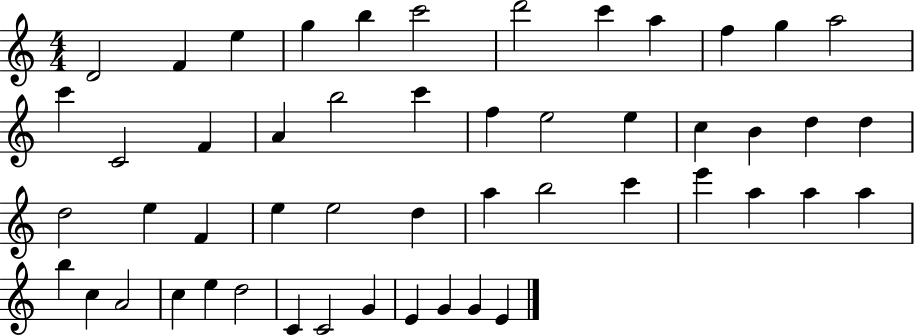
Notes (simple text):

D4/h F4/q E5/q G5/q B5/q C6/h D6/h C6/q A5/q F5/q G5/q A5/h C6/q C4/h F4/q A4/q B5/h C6/q F5/q E5/h E5/q C5/q B4/q D5/q D5/q D5/h E5/q F4/q E5/q E5/h D5/q A5/q B5/h C6/q E6/q A5/q A5/q A5/q B5/q C5/q A4/h C5/q E5/q D5/h C4/q C4/h G4/q E4/q G4/q G4/q E4/q